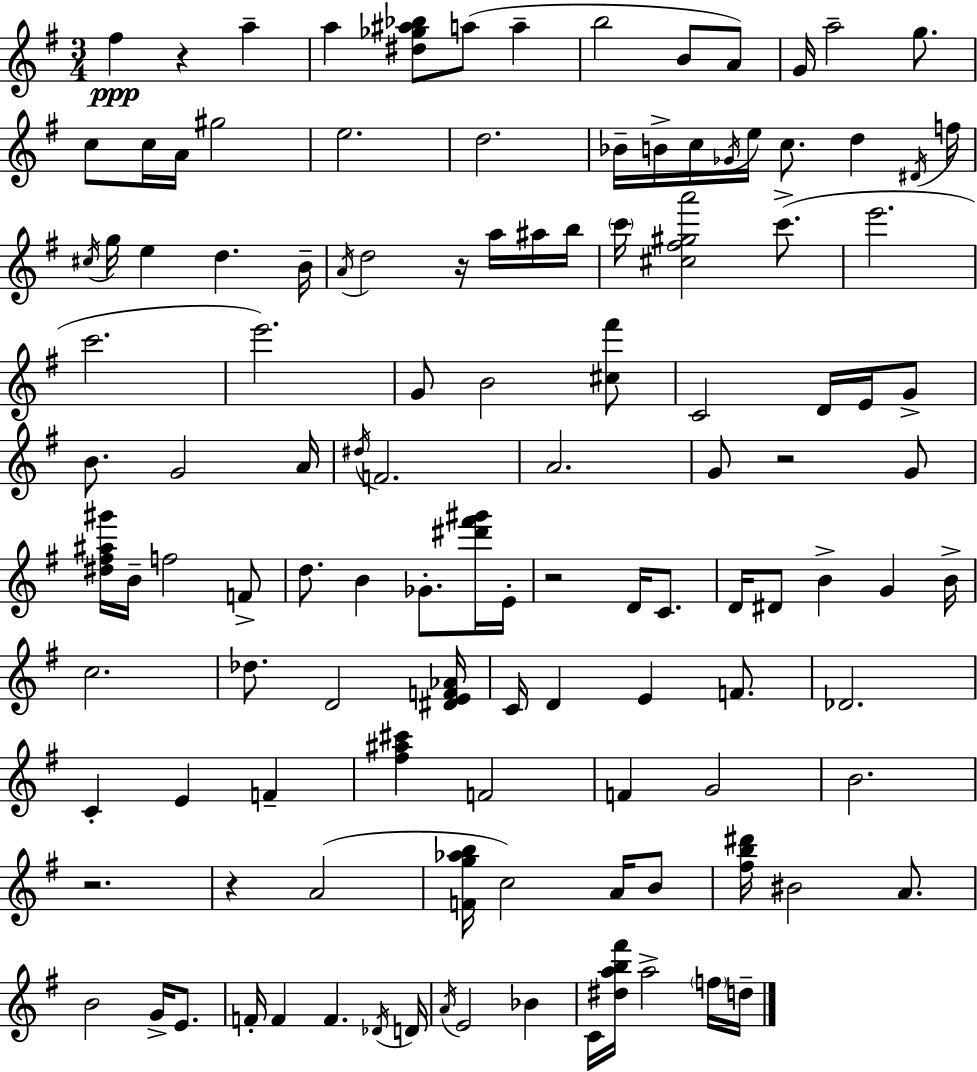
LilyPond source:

{
  \clef treble
  \numericTimeSignature
  \time 3/4
  \key g \major
  fis''4\ppp r4 a''4-- | a''4 <dis'' ges'' ais'' bes''>8 a''8( a''4-- | b''2 b'8 a'8) | g'16 a''2-- g''8. | \break c''8 c''16 a'16 gis''2 | e''2. | d''2. | bes'16-- b'16-> c''16 \acciaccatura { ges'16 } e''16 c''8. d''4 \acciaccatura { dis'16 } f''16 | \break \acciaccatura { cis''16 } g''16 e''4 d''4. b'16-- | \acciaccatura { a'16 } d''2 r16 a''16 ais''16 b''16 | \parenthesize c'''16 <cis'' fis'' gis'' a'''>2 c'''8.->( | e'''2. | \break c'''2. | e'''2.) | g'8 b'2 <cis'' fis'''>8 | c'2 d'16 e'16 g'8-> | \break b'8. g'2 a'16 | \acciaccatura { dis''16 } f'2. | a'2. | g'8 r2 g'8 | \break <dis'' fis'' ais'' gis'''>16 b'16-- f''2 f'8-> | d''8. b'4 ges'8.-. <dis''' fis''' gis'''>16 e'16-. | r2 d'16 c'8. | d'16 dis'8 b'4-> g'4 b'16-> | \break c''2. | des''8. d'2 <dis' e' f' aes'>16 | c'16 d'4 e'4 f'8. | des'2. | \break c'4-. e'4 f'4-- | <fis'' ais'' cis'''>4 f'2 | f'4 g'2 | b'2. | \break r2. | r4 a'2( | <f' g'' aes'' b''>16 c''2) a'16 b'8 | <fis'' b'' dis'''>16 bis'2 a'8. | \break b'2 g'16-> e'8. | f'16-. f'4 f'4. \acciaccatura { des'16 } d'16 | \acciaccatura { a'16 } e'2 bes'4 | c'16 <dis'' a'' b'' fis'''>16 a''2-> \parenthesize f''16 d''16-- | \break \bar "|."
}